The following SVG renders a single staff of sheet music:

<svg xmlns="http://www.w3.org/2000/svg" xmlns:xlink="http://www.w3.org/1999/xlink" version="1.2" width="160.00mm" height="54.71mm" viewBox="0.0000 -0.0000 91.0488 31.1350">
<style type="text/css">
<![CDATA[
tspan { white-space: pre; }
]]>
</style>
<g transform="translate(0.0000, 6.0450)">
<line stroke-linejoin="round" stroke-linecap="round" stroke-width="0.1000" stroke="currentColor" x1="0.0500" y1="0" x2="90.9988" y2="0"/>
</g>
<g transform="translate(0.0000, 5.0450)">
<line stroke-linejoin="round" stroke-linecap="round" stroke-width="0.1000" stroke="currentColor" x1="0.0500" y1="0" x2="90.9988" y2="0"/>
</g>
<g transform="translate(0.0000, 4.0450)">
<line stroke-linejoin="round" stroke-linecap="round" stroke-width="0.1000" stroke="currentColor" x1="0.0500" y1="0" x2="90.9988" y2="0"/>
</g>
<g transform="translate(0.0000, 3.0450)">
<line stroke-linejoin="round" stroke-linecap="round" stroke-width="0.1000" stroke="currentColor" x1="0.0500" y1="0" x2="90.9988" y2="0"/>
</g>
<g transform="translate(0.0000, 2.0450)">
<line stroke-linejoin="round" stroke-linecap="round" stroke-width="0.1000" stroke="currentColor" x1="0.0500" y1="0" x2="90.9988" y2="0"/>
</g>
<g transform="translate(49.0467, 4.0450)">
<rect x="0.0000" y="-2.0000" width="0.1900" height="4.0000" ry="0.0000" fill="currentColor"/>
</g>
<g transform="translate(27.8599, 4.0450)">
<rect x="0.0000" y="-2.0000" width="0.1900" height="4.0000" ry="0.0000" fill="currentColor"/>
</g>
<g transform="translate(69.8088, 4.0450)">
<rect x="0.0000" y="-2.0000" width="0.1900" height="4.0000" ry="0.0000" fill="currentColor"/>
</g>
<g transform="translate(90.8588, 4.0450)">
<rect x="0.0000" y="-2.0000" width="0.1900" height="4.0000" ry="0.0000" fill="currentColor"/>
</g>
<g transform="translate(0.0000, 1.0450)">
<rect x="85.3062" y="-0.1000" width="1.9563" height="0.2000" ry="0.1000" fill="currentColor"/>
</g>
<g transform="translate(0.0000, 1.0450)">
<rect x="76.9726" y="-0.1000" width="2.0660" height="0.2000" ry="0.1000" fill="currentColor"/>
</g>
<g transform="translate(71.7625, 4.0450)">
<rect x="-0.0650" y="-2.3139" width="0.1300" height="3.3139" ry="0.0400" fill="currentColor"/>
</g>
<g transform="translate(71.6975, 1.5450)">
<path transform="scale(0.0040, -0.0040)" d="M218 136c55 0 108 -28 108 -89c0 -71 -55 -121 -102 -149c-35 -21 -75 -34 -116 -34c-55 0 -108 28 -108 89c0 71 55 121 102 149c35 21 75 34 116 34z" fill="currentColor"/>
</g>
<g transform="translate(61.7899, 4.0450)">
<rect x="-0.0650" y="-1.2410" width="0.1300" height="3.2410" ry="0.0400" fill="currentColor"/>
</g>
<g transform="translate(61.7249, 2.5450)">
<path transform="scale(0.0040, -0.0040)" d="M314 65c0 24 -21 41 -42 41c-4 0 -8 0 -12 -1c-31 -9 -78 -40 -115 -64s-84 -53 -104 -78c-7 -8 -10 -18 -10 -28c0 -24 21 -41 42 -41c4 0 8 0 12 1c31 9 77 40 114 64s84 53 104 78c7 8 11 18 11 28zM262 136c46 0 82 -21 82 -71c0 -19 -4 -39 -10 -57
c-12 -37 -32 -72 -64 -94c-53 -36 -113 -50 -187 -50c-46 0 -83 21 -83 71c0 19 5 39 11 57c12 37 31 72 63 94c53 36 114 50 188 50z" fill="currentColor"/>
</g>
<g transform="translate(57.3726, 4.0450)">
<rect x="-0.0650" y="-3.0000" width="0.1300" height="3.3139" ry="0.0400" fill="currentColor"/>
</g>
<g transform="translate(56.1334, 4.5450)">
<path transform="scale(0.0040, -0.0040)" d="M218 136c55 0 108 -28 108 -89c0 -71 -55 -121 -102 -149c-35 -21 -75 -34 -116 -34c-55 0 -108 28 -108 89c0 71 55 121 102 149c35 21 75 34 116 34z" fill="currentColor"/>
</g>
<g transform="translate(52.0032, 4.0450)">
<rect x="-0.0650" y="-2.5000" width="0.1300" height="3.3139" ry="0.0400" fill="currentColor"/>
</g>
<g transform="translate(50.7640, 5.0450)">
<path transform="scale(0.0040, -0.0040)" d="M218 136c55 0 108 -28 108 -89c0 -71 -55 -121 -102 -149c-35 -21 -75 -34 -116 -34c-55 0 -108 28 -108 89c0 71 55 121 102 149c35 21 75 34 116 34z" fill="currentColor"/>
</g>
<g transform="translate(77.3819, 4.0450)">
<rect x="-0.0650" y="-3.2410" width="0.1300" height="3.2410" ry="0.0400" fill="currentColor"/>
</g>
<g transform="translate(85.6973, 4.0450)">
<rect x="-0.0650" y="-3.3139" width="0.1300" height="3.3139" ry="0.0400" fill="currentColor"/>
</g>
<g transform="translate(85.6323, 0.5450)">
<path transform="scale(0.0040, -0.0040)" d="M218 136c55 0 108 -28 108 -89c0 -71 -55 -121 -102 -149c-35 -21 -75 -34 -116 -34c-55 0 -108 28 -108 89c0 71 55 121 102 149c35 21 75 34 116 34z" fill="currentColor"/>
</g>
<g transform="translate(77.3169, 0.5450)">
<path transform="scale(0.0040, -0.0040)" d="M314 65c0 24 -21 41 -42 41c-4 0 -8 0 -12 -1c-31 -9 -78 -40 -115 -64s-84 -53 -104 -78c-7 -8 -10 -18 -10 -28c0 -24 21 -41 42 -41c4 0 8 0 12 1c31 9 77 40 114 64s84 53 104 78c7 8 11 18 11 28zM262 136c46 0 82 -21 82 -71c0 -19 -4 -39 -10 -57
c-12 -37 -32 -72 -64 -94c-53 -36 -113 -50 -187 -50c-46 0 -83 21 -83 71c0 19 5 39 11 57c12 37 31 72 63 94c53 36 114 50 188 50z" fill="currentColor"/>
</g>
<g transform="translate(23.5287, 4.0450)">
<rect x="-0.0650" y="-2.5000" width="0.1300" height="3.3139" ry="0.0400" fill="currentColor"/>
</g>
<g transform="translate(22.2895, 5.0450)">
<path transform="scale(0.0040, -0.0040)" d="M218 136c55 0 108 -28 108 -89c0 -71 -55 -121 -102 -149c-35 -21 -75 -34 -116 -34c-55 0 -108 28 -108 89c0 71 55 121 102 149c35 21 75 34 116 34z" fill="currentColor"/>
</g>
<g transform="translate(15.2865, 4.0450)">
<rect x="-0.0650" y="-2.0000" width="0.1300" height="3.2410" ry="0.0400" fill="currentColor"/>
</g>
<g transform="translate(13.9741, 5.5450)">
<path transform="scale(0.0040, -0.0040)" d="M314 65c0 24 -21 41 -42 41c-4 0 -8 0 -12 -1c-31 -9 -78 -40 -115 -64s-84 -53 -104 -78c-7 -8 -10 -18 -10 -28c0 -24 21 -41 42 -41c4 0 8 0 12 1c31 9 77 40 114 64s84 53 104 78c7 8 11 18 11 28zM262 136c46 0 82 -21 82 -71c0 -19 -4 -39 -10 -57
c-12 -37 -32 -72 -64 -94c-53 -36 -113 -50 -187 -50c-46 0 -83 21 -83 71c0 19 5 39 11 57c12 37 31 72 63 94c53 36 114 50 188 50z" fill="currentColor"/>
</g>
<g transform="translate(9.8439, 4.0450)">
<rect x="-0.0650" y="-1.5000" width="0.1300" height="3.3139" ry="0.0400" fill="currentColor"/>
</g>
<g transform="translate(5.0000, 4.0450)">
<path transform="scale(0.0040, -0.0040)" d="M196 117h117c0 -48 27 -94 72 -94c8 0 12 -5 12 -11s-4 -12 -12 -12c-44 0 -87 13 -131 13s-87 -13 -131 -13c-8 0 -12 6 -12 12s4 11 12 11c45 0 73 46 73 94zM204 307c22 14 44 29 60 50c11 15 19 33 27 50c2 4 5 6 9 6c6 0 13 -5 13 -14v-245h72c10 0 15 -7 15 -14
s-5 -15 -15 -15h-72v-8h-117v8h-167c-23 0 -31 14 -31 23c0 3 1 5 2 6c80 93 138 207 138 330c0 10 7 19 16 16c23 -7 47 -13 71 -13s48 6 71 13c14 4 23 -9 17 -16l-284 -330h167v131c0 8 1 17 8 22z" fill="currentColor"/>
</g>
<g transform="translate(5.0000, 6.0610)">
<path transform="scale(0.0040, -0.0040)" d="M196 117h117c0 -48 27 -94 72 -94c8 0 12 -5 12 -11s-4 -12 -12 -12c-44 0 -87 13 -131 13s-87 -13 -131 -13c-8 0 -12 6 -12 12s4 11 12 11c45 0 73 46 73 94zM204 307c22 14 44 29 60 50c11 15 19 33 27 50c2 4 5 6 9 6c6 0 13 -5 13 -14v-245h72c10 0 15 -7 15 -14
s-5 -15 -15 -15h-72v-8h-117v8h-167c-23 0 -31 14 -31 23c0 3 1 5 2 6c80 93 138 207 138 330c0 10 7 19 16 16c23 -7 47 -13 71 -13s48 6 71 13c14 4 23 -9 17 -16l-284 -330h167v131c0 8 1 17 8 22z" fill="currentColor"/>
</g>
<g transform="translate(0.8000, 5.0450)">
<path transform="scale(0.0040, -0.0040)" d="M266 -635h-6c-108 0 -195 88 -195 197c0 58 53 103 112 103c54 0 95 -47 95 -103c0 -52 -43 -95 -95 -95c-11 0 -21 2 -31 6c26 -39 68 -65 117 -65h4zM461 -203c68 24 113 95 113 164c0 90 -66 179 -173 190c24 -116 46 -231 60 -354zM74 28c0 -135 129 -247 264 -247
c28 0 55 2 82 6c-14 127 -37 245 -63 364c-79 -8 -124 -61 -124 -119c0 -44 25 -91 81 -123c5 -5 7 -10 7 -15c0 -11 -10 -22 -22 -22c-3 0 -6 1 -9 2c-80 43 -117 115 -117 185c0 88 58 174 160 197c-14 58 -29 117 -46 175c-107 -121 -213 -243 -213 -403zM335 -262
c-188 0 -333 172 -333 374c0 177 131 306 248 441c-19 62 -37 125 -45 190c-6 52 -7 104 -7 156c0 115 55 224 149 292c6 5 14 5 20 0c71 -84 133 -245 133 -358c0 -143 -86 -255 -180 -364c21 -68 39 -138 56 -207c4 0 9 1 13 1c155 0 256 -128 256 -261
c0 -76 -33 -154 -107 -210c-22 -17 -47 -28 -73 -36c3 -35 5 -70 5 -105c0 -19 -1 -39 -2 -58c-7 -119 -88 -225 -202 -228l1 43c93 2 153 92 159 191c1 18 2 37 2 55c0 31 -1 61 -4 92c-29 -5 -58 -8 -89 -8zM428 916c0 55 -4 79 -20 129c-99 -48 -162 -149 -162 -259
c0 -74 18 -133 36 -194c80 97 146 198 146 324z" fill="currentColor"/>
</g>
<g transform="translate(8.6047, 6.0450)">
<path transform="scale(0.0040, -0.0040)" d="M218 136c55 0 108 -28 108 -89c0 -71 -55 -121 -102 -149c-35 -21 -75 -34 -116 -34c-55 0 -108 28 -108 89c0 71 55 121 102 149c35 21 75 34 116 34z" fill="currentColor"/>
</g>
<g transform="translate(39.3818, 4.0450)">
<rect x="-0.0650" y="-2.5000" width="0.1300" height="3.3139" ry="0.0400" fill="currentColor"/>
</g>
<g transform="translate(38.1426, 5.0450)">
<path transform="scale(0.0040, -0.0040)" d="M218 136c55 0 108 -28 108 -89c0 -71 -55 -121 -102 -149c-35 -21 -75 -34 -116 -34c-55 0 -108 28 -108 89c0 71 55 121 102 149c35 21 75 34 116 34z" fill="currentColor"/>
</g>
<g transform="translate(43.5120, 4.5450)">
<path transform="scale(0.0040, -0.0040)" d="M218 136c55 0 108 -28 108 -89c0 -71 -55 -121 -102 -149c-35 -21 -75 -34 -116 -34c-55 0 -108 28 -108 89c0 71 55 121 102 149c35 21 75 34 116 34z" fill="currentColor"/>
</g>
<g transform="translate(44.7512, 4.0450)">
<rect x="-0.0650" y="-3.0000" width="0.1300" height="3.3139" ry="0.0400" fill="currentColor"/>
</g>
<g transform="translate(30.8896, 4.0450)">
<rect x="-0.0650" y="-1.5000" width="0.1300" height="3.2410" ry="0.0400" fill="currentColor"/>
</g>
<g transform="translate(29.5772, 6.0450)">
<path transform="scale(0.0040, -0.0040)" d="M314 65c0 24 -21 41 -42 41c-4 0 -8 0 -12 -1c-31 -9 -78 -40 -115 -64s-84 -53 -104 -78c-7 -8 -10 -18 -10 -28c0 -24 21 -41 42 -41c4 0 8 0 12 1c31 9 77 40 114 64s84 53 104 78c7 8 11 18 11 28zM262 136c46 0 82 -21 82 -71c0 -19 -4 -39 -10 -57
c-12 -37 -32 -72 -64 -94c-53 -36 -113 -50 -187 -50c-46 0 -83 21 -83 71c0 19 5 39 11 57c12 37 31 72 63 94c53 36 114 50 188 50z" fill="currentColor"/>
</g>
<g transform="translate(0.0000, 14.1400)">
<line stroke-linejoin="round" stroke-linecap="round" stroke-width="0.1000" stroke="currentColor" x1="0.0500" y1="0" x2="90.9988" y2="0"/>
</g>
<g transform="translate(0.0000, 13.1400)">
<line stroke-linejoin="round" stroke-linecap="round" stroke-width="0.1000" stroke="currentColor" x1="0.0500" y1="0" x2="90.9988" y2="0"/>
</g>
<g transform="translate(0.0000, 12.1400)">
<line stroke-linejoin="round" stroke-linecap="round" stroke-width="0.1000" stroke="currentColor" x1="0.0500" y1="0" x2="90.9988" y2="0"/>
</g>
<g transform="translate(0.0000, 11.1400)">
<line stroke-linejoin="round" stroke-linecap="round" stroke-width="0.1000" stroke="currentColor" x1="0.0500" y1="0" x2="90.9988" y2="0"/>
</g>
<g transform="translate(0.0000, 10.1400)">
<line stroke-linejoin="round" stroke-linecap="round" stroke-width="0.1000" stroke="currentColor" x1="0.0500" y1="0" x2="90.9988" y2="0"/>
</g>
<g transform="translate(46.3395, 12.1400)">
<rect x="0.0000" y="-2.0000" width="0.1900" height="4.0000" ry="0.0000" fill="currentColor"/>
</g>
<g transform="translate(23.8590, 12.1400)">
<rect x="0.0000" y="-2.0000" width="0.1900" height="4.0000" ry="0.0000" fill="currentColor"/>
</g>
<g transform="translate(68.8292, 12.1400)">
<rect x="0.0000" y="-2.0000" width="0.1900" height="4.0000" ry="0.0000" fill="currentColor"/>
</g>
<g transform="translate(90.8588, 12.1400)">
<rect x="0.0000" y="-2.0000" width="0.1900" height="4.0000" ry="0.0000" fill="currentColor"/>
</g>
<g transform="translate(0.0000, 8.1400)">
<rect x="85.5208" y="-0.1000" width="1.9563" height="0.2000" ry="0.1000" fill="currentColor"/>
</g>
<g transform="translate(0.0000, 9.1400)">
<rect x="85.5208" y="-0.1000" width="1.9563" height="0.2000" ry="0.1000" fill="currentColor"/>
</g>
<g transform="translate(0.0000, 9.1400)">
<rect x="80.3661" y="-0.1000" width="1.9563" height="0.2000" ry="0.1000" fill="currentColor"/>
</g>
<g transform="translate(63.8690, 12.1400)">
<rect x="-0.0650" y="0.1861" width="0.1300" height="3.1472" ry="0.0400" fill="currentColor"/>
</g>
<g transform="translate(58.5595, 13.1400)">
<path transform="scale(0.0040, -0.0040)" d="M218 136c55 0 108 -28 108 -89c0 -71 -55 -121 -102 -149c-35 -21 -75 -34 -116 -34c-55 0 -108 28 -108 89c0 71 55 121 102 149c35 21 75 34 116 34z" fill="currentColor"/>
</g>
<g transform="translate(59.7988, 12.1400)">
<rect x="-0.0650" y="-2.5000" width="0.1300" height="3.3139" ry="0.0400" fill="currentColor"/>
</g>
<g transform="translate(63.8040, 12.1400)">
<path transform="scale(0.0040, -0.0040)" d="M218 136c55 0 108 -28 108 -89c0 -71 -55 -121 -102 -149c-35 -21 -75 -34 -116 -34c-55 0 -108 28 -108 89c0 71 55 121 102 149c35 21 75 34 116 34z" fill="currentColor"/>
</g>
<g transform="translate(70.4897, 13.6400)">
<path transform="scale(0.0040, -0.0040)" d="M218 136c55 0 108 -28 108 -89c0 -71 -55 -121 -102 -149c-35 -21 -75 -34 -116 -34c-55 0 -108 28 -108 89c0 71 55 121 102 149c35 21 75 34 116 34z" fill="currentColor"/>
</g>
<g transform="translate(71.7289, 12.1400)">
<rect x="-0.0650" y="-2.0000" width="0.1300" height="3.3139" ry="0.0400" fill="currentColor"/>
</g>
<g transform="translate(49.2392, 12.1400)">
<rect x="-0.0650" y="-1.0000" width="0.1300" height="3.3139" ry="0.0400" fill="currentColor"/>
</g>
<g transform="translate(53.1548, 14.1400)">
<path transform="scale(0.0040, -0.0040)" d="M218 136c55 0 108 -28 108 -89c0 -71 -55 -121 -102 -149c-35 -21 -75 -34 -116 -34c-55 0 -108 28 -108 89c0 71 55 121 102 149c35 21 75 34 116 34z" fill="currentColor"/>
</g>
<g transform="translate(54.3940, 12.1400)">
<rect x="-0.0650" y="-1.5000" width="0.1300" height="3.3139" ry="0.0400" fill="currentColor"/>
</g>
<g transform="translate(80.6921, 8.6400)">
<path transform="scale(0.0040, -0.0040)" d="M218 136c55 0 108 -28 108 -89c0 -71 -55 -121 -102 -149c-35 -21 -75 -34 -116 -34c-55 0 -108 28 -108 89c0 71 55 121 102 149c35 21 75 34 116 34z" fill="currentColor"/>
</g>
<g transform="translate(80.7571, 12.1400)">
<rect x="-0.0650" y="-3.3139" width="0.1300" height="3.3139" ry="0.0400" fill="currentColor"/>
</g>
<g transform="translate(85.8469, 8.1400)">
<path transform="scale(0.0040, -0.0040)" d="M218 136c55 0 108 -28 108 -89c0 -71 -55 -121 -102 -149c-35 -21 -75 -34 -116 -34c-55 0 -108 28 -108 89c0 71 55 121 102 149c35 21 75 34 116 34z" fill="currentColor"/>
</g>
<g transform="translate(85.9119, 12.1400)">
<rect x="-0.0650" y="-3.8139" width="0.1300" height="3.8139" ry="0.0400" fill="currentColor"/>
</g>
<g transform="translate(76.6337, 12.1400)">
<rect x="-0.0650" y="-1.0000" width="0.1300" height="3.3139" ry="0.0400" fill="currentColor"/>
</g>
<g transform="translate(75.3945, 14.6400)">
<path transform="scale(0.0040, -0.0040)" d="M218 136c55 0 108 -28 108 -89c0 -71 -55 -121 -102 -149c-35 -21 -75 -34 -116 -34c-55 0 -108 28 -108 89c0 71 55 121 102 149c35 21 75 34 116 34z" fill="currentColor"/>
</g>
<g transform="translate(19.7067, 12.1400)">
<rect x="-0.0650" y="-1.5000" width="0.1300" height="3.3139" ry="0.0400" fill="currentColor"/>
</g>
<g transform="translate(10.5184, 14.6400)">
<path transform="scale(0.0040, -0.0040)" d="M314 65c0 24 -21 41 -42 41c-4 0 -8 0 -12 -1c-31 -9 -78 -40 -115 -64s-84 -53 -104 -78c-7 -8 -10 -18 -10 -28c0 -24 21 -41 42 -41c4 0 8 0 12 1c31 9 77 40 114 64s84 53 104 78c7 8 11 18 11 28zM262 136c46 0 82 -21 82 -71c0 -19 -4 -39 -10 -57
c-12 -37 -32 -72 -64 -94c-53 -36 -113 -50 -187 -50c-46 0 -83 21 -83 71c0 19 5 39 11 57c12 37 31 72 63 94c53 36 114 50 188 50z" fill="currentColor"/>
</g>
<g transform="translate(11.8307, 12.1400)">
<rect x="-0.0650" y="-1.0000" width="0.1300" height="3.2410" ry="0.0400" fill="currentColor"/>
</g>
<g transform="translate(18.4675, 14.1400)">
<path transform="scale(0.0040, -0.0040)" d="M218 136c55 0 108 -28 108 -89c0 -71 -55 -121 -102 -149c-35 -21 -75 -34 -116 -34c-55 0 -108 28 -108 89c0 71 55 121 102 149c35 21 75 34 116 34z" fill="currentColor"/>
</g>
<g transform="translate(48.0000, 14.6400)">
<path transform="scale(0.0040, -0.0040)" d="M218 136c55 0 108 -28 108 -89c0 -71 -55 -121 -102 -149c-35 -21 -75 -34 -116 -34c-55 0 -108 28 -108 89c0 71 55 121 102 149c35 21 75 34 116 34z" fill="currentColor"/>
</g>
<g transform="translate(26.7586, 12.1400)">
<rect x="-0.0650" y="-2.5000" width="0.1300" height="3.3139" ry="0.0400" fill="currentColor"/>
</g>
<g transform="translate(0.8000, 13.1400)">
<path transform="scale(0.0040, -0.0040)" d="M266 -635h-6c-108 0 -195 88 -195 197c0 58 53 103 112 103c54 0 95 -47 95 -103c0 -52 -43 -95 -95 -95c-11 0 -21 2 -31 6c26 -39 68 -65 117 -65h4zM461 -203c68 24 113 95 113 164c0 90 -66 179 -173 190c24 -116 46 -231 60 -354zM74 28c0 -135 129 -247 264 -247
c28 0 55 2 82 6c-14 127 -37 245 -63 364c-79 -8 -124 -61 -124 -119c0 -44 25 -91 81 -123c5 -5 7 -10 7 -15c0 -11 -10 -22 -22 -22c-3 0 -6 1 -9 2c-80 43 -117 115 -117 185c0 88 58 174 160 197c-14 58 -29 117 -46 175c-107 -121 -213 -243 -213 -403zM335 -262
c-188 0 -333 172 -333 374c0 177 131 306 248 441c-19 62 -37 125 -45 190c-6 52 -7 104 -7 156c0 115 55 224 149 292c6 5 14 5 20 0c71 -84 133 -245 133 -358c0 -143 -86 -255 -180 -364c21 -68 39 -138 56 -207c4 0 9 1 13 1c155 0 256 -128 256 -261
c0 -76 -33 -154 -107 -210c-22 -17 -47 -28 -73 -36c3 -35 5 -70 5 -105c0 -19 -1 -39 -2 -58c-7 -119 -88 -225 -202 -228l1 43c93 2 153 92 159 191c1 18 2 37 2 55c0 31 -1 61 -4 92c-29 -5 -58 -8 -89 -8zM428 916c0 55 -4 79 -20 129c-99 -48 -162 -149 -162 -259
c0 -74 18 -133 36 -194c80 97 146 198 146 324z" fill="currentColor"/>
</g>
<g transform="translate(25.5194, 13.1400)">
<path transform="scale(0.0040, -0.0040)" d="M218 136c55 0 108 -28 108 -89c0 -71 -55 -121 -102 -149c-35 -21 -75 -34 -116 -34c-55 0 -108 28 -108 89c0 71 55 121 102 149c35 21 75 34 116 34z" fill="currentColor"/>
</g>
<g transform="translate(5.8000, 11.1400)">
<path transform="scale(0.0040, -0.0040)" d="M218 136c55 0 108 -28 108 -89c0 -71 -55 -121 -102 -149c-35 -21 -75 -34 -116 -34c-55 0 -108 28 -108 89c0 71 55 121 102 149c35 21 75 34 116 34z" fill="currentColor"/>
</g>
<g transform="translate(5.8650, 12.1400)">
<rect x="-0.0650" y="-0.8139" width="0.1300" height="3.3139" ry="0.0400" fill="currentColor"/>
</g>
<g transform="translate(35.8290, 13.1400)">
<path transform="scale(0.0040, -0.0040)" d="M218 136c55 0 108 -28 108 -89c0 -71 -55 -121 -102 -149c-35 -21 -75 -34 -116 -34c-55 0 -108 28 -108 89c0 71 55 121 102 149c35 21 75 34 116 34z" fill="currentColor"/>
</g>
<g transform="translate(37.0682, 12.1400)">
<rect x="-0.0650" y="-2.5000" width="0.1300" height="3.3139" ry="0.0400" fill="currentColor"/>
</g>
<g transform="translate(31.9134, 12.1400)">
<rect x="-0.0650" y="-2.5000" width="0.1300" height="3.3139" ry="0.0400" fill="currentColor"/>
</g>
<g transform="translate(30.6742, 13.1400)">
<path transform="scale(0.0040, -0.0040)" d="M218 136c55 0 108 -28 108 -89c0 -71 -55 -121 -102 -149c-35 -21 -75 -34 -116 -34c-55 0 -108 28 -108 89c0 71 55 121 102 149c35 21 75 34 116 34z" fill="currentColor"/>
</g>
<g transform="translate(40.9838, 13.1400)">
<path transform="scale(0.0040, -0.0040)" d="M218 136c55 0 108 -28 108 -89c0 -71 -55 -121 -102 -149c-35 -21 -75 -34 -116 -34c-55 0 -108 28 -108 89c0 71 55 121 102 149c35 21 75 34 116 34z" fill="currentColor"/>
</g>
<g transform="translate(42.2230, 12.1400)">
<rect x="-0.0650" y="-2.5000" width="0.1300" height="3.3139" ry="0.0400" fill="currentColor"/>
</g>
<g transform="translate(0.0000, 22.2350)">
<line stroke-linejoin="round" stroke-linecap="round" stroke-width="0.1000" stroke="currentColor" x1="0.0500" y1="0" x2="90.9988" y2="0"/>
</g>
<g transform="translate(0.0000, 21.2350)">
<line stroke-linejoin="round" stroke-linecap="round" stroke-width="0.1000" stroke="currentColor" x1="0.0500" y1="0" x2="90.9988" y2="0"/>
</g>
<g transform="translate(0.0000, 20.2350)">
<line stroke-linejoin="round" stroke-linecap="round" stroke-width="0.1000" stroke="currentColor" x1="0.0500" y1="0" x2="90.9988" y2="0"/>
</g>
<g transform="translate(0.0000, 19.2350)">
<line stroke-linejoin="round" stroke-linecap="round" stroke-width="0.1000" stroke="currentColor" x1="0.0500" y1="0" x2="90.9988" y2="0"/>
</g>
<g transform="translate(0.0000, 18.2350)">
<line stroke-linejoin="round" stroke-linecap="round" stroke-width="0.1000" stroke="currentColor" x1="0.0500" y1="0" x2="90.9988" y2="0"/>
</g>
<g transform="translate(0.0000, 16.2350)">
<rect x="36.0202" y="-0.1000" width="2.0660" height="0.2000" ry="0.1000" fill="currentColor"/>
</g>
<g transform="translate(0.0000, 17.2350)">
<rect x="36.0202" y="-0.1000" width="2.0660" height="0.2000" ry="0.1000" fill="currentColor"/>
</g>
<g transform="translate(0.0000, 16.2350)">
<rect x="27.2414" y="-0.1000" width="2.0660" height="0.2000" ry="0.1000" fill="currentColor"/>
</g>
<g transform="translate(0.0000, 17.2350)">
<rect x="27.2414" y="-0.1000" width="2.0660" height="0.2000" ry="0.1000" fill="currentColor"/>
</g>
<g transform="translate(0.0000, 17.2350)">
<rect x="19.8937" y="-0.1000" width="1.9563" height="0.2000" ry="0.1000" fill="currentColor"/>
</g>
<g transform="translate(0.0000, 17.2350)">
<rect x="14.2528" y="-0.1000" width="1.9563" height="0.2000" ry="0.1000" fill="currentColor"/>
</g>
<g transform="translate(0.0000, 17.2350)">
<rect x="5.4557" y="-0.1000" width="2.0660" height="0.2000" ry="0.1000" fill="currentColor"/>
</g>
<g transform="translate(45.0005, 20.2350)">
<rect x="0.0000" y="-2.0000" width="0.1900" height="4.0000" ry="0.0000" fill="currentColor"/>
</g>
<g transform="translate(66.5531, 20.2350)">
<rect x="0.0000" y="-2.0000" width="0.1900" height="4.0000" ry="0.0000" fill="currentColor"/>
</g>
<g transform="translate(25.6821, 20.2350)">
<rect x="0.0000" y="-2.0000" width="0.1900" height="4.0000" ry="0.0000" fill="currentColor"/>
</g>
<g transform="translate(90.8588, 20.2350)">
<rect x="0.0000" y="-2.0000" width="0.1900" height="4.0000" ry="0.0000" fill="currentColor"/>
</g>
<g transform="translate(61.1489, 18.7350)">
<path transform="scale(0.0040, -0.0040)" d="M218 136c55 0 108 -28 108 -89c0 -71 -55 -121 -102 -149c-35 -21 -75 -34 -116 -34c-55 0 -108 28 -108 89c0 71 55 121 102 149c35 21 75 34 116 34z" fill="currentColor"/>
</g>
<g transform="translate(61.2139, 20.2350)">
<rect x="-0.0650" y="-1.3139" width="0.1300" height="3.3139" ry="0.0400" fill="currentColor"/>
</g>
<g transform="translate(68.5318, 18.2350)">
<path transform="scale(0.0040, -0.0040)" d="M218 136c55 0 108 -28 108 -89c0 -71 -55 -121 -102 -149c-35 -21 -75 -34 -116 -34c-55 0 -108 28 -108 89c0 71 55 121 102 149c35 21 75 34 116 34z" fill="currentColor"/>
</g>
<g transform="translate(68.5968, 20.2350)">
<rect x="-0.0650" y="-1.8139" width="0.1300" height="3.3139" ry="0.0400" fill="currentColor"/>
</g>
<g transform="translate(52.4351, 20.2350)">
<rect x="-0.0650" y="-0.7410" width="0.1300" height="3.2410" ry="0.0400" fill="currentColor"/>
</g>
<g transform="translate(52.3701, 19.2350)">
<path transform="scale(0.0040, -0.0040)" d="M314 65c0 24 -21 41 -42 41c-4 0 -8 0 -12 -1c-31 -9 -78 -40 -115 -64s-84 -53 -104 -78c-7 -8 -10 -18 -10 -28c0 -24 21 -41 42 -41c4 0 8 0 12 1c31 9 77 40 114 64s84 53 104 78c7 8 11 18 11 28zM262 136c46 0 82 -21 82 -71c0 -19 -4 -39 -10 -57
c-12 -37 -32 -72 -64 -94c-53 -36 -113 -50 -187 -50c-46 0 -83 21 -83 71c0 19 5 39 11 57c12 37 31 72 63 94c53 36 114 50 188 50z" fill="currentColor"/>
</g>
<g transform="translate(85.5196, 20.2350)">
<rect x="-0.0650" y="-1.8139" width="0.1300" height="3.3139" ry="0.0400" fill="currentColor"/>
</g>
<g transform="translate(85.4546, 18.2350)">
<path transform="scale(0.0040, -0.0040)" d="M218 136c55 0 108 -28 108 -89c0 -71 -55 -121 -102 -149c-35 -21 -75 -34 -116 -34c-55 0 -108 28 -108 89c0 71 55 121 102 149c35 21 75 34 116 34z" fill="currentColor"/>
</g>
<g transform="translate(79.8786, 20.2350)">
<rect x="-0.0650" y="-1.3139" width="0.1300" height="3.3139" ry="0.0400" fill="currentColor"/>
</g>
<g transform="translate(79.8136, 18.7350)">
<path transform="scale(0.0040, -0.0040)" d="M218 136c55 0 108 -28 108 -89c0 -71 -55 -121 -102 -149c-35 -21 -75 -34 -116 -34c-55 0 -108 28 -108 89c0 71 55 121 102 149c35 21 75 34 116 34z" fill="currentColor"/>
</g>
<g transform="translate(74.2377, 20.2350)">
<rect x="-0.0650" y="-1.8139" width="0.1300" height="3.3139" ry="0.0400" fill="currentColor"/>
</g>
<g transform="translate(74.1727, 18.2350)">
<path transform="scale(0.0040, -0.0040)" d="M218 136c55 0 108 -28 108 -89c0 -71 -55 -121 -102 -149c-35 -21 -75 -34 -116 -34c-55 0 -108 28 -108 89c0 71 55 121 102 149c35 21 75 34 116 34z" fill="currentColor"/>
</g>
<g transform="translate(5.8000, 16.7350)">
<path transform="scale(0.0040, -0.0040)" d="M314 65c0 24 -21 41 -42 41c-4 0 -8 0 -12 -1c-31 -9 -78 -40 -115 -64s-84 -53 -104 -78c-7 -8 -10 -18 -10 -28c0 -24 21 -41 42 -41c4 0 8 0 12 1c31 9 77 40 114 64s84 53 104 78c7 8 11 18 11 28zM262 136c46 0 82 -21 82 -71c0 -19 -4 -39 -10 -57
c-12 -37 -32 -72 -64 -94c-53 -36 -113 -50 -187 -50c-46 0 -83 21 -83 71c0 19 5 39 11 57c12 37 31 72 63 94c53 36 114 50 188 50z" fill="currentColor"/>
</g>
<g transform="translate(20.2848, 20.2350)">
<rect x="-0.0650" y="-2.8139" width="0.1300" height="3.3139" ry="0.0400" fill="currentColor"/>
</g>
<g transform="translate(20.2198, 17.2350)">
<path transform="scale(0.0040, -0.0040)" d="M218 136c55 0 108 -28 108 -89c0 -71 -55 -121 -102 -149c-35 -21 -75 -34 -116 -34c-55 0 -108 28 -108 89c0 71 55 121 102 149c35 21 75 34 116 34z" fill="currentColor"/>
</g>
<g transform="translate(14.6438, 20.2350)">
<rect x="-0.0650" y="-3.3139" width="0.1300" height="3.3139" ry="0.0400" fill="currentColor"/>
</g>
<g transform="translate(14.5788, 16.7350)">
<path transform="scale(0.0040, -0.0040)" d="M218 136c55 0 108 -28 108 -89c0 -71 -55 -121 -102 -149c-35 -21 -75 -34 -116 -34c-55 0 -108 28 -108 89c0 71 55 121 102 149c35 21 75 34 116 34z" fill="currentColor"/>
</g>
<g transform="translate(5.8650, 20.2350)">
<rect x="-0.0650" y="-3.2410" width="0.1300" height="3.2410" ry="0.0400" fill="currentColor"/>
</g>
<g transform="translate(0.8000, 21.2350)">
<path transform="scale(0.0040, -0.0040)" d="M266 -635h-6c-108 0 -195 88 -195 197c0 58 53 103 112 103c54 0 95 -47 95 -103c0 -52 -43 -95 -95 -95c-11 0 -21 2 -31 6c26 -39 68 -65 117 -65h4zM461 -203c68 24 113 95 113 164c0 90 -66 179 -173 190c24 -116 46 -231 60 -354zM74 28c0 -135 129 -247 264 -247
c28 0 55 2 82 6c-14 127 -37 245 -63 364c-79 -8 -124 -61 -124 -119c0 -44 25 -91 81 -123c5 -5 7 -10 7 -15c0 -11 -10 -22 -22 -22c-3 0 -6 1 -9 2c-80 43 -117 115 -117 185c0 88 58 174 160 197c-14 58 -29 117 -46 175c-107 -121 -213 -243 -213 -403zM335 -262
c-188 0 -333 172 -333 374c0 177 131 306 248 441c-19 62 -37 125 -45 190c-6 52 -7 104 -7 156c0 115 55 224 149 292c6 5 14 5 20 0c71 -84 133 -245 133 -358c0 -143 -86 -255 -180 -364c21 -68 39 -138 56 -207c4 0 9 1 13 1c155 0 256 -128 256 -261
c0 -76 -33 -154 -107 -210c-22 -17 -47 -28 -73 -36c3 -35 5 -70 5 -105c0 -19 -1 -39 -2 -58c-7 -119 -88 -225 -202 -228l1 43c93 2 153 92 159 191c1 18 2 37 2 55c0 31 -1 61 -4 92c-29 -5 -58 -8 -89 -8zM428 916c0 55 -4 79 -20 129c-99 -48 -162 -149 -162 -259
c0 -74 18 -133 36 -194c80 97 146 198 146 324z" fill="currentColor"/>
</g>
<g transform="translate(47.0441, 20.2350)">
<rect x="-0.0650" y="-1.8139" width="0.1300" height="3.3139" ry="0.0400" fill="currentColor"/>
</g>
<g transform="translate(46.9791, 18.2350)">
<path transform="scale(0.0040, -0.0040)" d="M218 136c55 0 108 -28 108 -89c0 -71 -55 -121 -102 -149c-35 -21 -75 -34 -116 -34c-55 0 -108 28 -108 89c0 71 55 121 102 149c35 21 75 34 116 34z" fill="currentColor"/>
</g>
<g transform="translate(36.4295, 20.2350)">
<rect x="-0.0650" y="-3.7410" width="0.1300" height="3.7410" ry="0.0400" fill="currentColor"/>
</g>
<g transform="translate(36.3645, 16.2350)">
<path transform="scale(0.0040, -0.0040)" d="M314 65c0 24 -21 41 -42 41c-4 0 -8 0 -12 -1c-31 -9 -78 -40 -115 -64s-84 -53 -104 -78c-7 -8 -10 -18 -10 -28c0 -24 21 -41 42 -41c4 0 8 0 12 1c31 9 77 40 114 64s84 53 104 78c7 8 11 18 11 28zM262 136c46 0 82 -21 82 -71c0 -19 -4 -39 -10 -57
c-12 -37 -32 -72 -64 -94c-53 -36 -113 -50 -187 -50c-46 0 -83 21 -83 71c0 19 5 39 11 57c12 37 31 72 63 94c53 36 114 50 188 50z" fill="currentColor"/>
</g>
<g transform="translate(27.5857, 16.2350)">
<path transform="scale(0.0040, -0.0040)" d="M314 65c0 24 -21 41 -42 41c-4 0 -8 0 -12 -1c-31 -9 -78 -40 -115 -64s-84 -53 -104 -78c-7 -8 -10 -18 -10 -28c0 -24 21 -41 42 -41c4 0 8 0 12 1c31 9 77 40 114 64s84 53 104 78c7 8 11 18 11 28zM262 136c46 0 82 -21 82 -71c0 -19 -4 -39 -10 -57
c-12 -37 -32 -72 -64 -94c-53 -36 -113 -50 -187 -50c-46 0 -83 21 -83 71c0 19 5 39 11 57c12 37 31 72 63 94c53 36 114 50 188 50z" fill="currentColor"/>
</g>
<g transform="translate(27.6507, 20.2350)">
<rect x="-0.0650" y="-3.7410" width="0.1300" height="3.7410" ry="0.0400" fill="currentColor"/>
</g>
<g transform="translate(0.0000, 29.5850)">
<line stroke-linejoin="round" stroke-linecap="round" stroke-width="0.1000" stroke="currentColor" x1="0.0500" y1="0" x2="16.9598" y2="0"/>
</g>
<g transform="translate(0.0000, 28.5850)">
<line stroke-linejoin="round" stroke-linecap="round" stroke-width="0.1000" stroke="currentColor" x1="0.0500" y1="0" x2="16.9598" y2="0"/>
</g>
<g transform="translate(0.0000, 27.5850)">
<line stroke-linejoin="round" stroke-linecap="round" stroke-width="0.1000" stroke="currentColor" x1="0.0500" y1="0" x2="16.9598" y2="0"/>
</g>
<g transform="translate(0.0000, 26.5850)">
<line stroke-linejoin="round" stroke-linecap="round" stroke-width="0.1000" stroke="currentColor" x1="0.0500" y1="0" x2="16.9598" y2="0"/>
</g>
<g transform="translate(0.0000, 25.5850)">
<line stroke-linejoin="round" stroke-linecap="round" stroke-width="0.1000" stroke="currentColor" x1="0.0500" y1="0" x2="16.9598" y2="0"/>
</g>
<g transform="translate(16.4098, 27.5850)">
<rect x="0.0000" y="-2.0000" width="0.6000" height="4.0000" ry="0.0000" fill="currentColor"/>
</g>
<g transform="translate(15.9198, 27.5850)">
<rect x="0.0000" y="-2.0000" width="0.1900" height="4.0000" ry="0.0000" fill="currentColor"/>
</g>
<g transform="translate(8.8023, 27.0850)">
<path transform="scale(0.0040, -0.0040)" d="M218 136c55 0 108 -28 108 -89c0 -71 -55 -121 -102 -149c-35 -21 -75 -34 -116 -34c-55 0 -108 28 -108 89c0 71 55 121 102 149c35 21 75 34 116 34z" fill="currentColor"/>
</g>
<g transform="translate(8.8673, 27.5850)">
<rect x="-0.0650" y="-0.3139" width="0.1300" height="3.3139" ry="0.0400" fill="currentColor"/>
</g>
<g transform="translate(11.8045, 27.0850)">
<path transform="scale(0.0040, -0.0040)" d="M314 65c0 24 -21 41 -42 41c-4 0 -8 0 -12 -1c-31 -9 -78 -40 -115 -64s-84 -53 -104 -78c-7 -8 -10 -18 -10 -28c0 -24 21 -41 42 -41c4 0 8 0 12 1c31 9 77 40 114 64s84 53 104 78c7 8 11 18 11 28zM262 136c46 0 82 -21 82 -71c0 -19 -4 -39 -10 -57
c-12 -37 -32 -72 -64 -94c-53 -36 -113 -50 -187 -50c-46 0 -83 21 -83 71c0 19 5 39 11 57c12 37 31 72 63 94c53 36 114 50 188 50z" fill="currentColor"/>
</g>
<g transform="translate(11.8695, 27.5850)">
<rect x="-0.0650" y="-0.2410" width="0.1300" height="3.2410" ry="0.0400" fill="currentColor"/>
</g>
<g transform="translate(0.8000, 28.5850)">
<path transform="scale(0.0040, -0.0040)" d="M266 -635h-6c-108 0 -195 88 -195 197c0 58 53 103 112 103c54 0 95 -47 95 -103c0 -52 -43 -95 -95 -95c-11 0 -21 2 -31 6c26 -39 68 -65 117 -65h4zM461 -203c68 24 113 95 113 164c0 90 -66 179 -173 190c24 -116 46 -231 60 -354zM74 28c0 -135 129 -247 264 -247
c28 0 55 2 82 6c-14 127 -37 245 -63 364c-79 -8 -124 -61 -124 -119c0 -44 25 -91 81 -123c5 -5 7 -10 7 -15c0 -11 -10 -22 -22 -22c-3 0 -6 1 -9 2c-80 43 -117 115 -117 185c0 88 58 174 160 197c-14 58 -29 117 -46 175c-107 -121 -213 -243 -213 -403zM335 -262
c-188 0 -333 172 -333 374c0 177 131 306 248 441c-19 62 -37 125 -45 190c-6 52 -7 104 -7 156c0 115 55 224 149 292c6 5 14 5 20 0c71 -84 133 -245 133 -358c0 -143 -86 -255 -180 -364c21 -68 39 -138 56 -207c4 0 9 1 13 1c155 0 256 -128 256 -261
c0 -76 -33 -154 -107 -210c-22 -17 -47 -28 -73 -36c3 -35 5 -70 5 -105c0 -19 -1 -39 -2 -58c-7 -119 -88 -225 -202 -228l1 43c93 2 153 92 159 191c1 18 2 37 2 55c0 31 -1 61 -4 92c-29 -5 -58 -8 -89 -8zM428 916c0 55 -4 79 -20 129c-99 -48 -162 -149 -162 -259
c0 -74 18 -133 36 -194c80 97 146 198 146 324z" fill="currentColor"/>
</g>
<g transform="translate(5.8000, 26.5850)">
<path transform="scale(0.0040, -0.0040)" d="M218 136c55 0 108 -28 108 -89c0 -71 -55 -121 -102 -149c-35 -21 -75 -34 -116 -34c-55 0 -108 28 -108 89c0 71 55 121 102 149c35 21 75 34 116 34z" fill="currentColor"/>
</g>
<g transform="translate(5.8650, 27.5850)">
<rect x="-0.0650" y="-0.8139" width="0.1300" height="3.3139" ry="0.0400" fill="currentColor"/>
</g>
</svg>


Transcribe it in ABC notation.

X:1
T:
M:4/4
L:1/8
K:C
E2 F4 G2 | E4 G2 A2 | G2 A2 e4 | g2 b4 b2 |
d2 D4 E2 | G2 G2 G2 G2 | D2 E2 G2 B2 | F2 D2 b2 c'2 |
b4 b2 a2 | c'4 c'4 | f2 d4 e2 | f2 f2 e2 f2 |
d2 c2 c4 |]